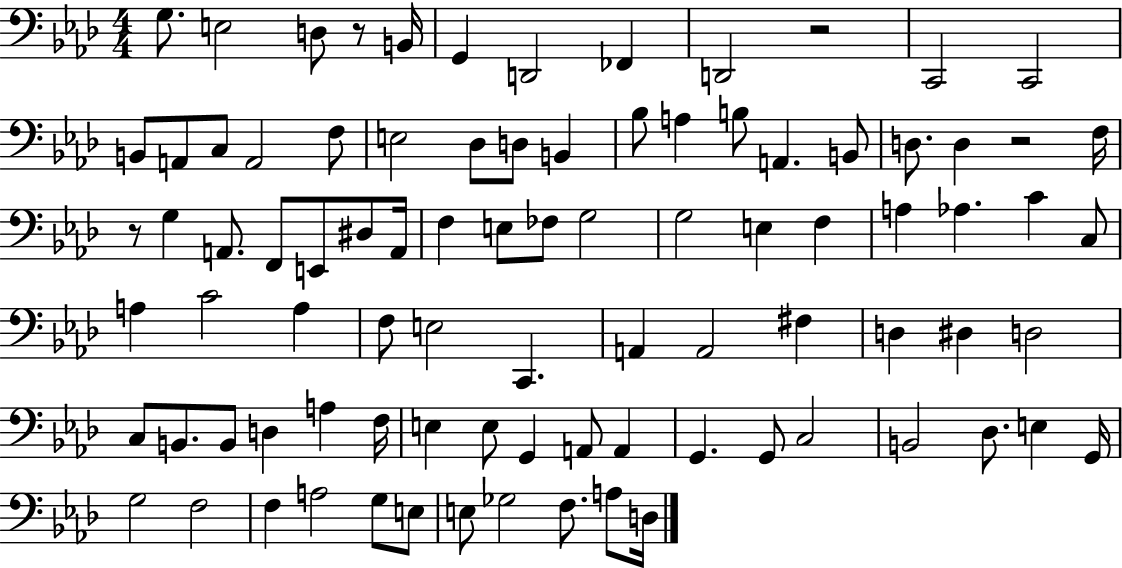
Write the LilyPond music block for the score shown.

{
  \clef bass
  \numericTimeSignature
  \time 4/4
  \key aes \major
  g8. e2 d8 r8 b,16 | g,4 d,2 fes,4 | d,2 r2 | c,2 c,2 | \break b,8 a,8 c8 a,2 f8 | e2 des8 d8 b,4 | bes8 a4 b8 a,4. b,8 | d8. d4 r2 f16 | \break r8 g4 a,8. f,8 e,8 dis8 a,16 | f4 e8 fes8 g2 | g2 e4 f4 | a4 aes4. c'4 c8 | \break a4 c'2 a4 | f8 e2 c,4. | a,4 a,2 fis4 | d4 dis4 d2 | \break c8 b,8. b,8 d4 a4 f16 | e4 e8 g,4 a,8 a,4 | g,4. g,8 c2 | b,2 des8. e4 g,16 | \break g2 f2 | f4 a2 g8 e8 | e8 ges2 f8. a8 d16 | \bar "|."
}